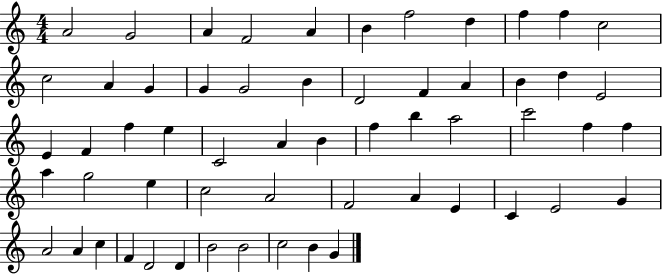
{
  \clef treble
  \numericTimeSignature
  \time 4/4
  \key c \major
  a'2 g'2 | a'4 f'2 a'4 | b'4 f''2 d''4 | f''4 f''4 c''2 | \break c''2 a'4 g'4 | g'4 g'2 b'4 | d'2 f'4 a'4 | b'4 d''4 e'2 | \break e'4 f'4 f''4 e''4 | c'2 a'4 b'4 | f''4 b''4 a''2 | c'''2 f''4 f''4 | \break a''4 g''2 e''4 | c''2 a'2 | f'2 a'4 e'4 | c'4 e'2 g'4 | \break a'2 a'4 c''4 | f'4 d'2 d'4 | b'2 b'2 | c''2 b'4 g'4 | \break \bar "|."
}